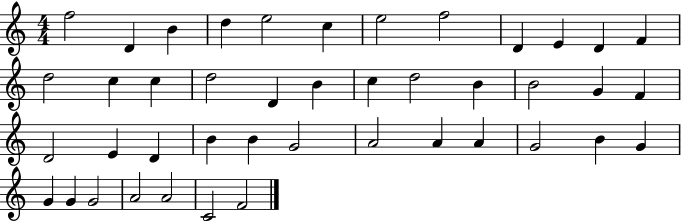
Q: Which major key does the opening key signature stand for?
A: C major